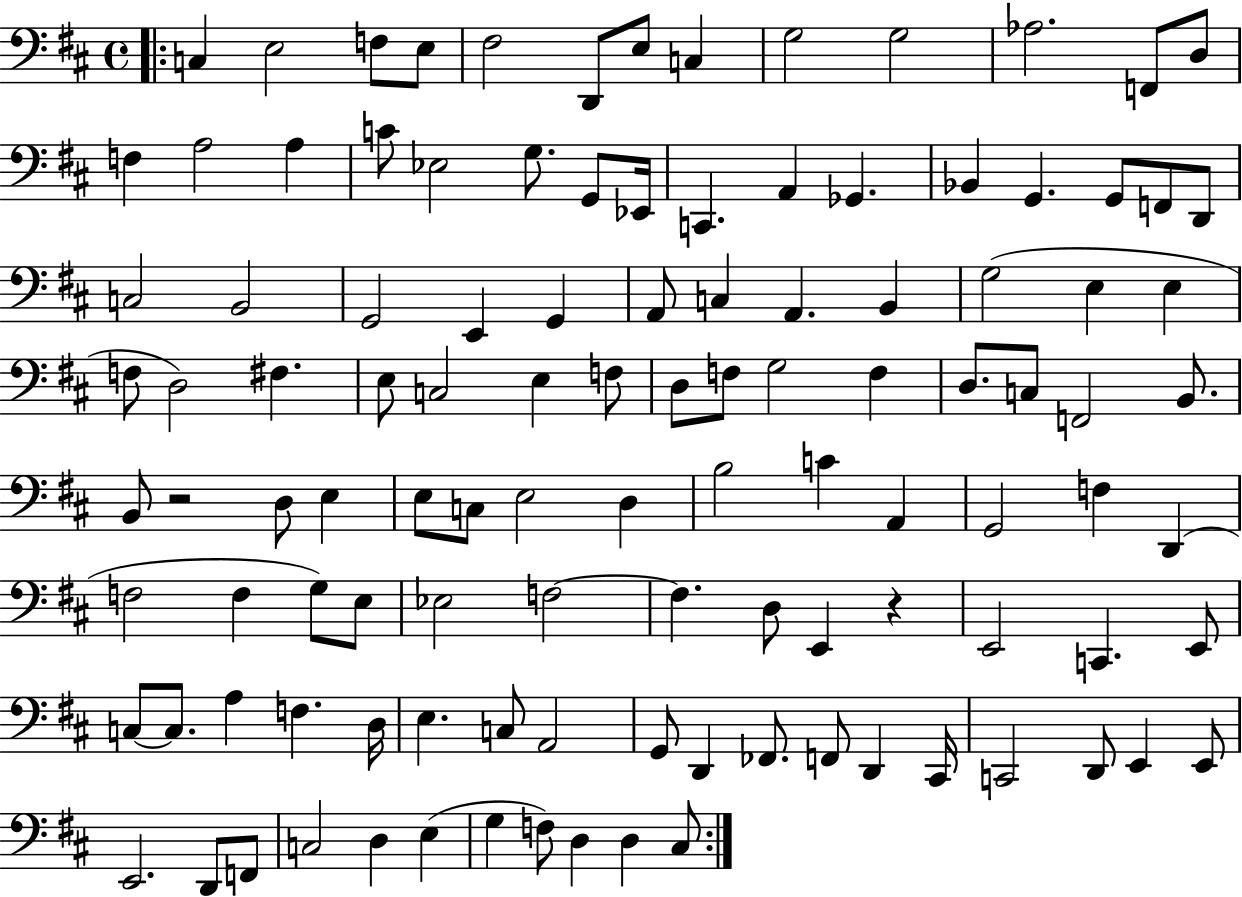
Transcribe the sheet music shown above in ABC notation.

X:1
T:
M:C
L:1/8
K:D clef=bass
|: =C,2 E,4 =F, E, | F,4 D,, E, =C,2 | G,4 G,4 | _A,6 =F,, D, |
=F,2 A,4 A,2 | =C _E,4 G,3/2 G,, _E,,/2 | =C,,3 A,,2 _G,,3 | _B,,2 G,,3 G,, =F,, D,, |
=C,4 B,,4 | G,,4 E,,2 G,,2 | A,, =C,2 A,,3 B,,2 | (G,4 E,2 E,2 |
=F, D,4) ^F,3 | E, =C,4 E,2 =F, | D, =F, G,4 =F,2 | D,3/2 =C, =F,,4 B,,3/2 |
B,, z4 D, E,2 | E, =C, E,4 D,2 | B,4 =C2 A,,2 | G,,4 =F,2 (D,,2 |
=F,4 =F,2 G,) E, | _E,4 =F,4- | =F,3 D, E,,2 z2 | E,,4 =C,,3 E,, |
=C,- =C,3/2 A,2 =F,3 D,/2 | E,3 =C, A,,4 | G,, D,,2 _F,,3/2 =F,, D,,2 C,,/2 | =C,,4 D,, E,,2 E,, |
E,,6 D,, =F,, | =C,4 D,2 (E,2 | G,2 =F,) D,2 D,2 C, :|